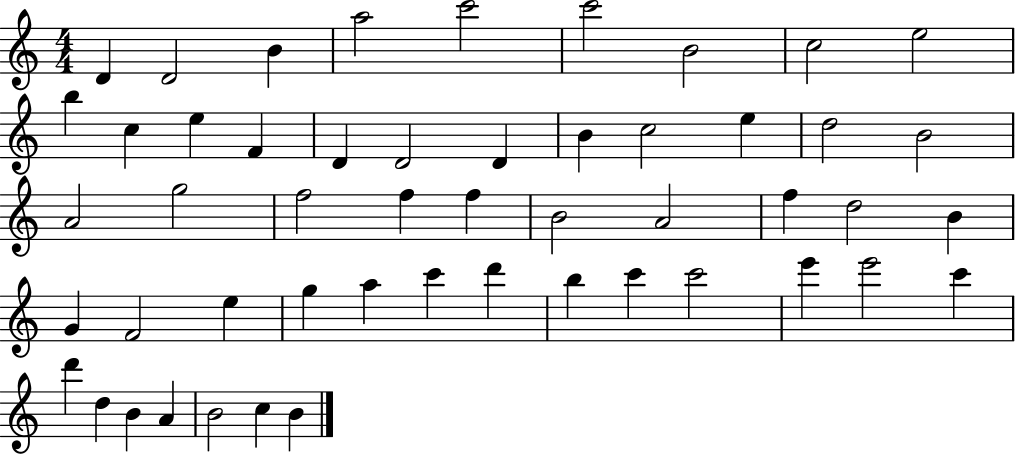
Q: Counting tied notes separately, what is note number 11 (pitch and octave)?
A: C5